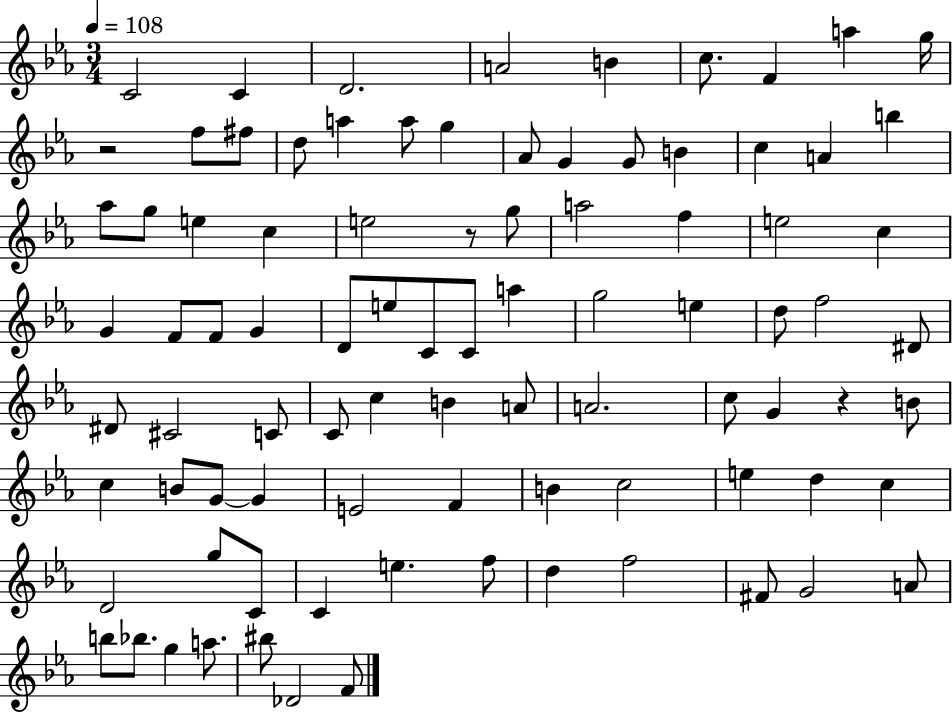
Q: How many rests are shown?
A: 3